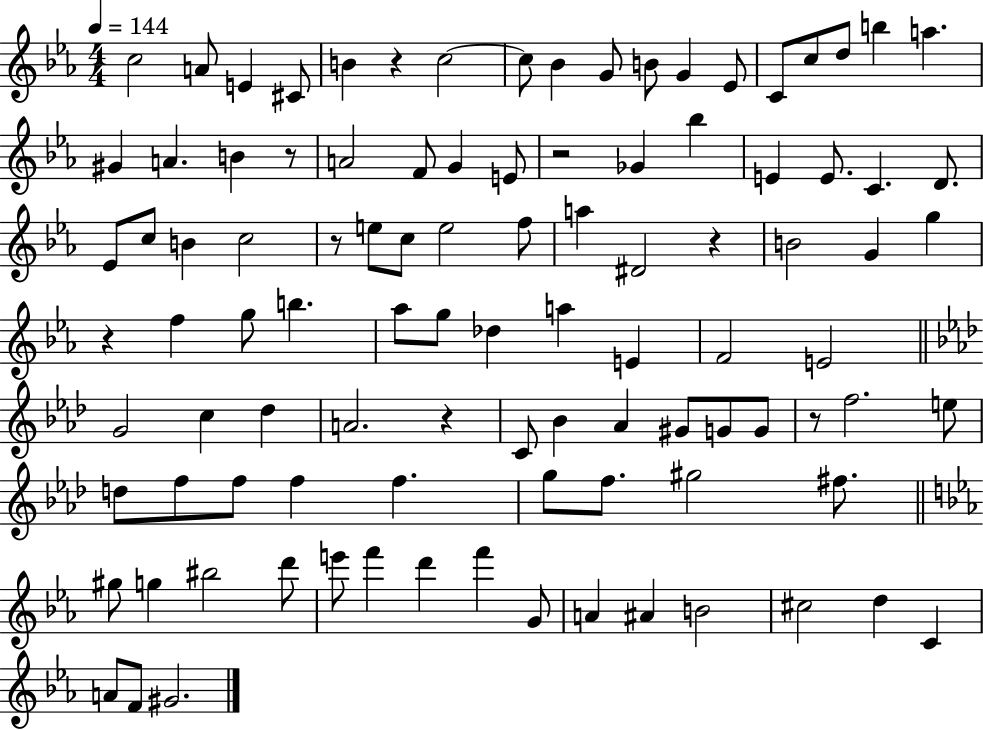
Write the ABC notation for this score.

X:1
T:
M:4/4
L:1/8
Q:1/4=144
K:Eb
c4 =A =E2 ^C | =B2 z2 c4- | c B2 G =B G2 E | C c d =b2 =a3 |
^G2 =A3 =B2 z | =A4 F G2 =E | z4 _G2 b2 | =E2 =E3/2 C3 D3/2 |
E c =B2 c4 | z =e c =e4 f | =a2 ^D4 z2 | =B4 G2 g2 |
z2 f2 g =b3 | a g _d2 =a2 =E2 | F4 =E4 ||
K:Ab
G4 c2 d2 | =A6 z2 | C B2 A2 ^G =G =G | z f6 =e |
=d f f f2 f3 | g f3/2 ^g4 ^f3/2 ||
K:Eb
^g =g2 ^b4 d' | =e' f'2 d'2 f'2 G | =A2 ^A2 =B4 | ^c4 d2 =C2 |
=A F ^G6 |]